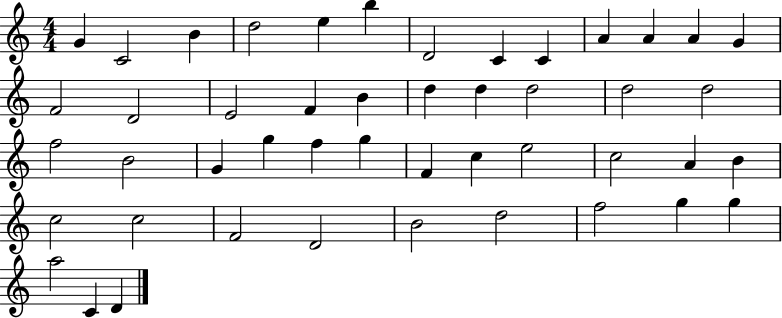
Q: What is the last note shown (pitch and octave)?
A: D4